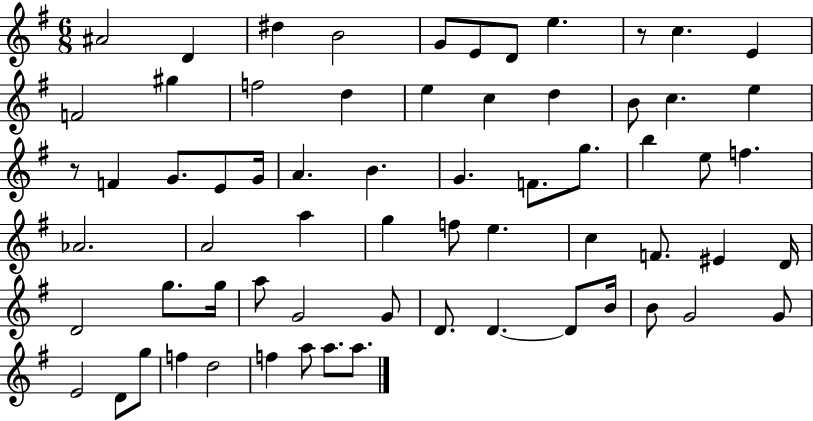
A#4/h D4/q D#5/q B4/h G4/e E4/e D4/e E5/q. R/e C5/q. E4/q F4/h G#5/q F5/h D5/q E5/q C5/q D5/q B4/e C5/q. E5/q R/e F4/q G4/e. E4/e G4/s A4/q. B4/q. G4/q. F4/e. G5/e. B5/q E5/e F5/q. Ab4/h. A4/h A5/q G5/q F5/e E5/q. C5/q F4/e. E#4/q D4/s D4/h G5/e. G5/s A5/e G4/h G4/e D4/e. D4/q. D4/e B4/s B4/e G4/h G4/e E4/h D4/e G5/e F5/q D5/h F5/q A5/e A5/e. A5/e.